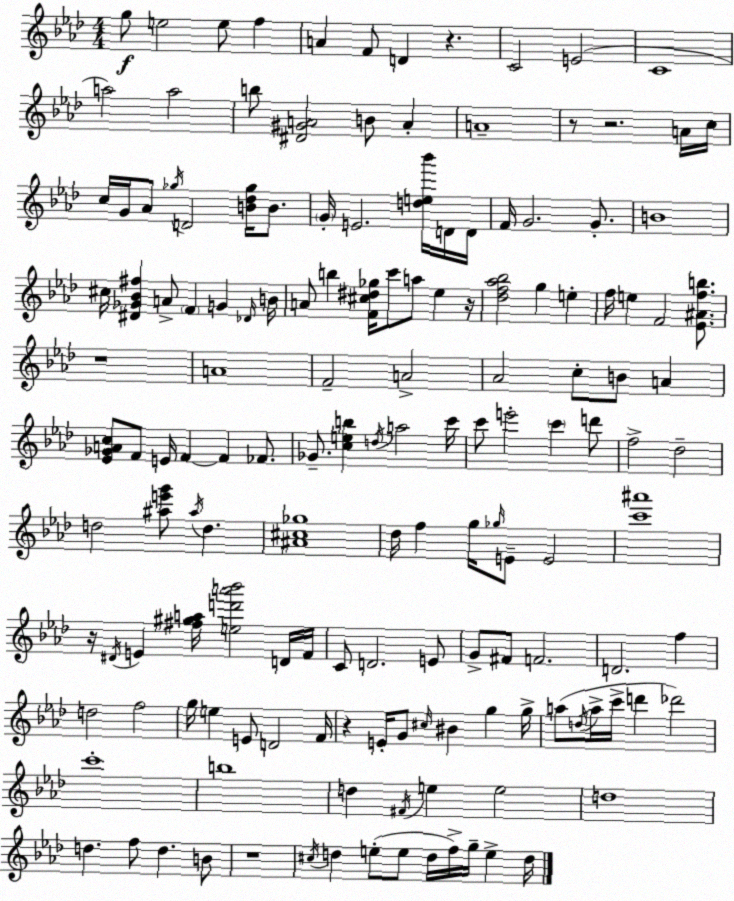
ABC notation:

X:1
T:
M:4/4
L:1/8
K:Fm
!f!g =e4 =e f2 | =A2 F =D2 z3 | C4 (=E4 | C8 |
=a4) =a4 | =b [^D^G=A]4 =B .=A2 | !tenuto!=A8 | z z6 =A/2 c/2 |
c/2 G/2 A {/_g/2} =D4 [=B_d_g]/2 =B3/2 | .G/2 =E6 [=d=eb']/2 =D/2 =D/2 | F/2 G6 .G3/2 | =B8 |
^c/2 [^D_GB^f]2 !accent!=A =F2 =G2 {_D/2} =B/2 | =A =b2 [F^c^d_g]/2 =c' =a e2 z/2 | [dfab]4 g2 .=e2 | f/2 =e2 F4 [_E^Af=b]3/2 |
z8 | =A8 | !tenuto!F4 !accent!=A4 | A4 .c =B =A2 |
[E_G=Ac] F =E/2 F2- F2 _F3/2 | !tenuto!_G3/2 [c=e=b]2 {/=d/2} =a4 c'/2 | c' .=e'4 c'2 =d' | !accent!f4 !tenuto!d4 |
=d4 [^a=e'g'] {/^a/2} =d3 | [^A^c_g]8 | d/2 f2 g/2 {_g/2} !tenuto!=E =E4 | [c'^a']8 |
z/2 {/^D/2} =E2 [^f^g=a]/2 [=e=d'=a'b']4 =D/2 =F/2 | C =D6 =E | !accent!G ^F =F6 | =D6 f2 |
=d4 f4 | g/2 =e2 =E =D4 F/2 | z2 .=E/2 G {^c/2} ^B2 g2 !accent!g/2 | (=a {/=d/2} !accent!=a/2 !accent!c'/2 =d'2 _d'4) |
.c'8 | =b8 | =d2 {/^F/2} =e2 =e4 | =d8 |
=d3 f =d3 =B | z8 | {/^c/2} =d2 (.=e =e =d/2 !accent!f/2) !tenuto!g/2 !accent!=e2 =d/2 |]